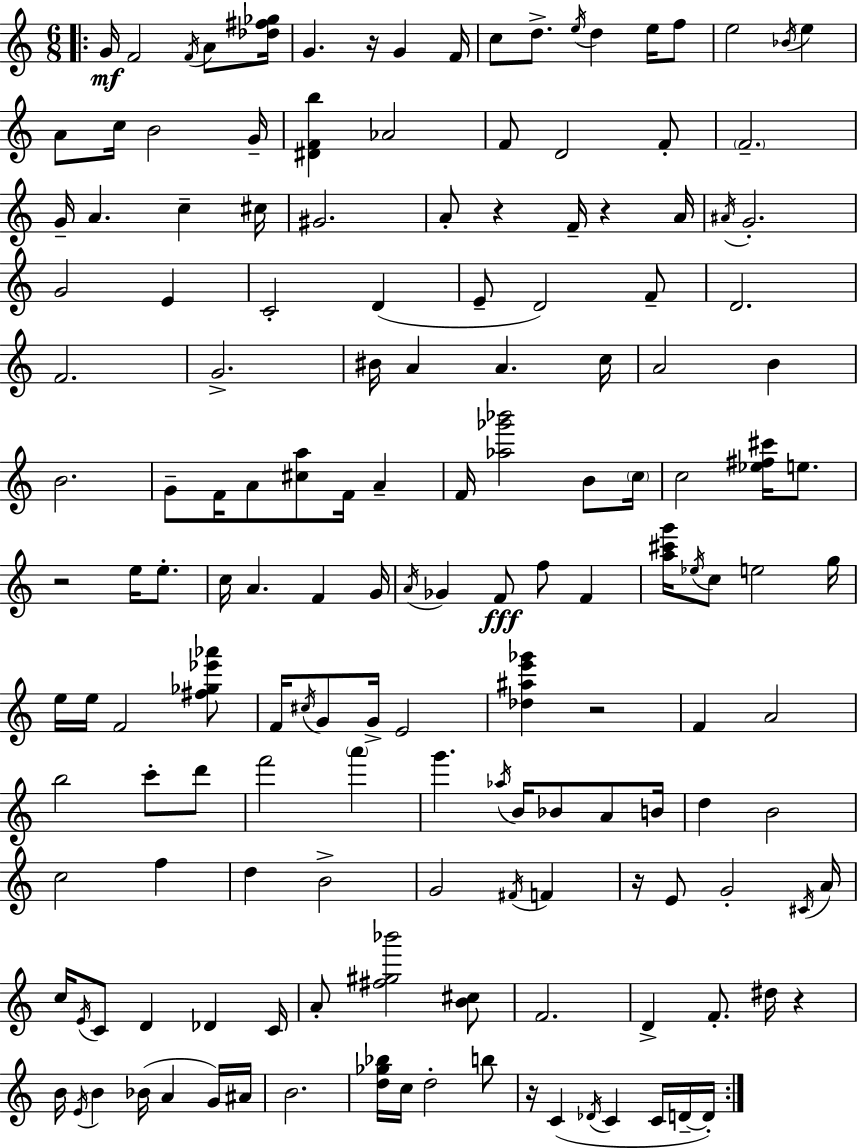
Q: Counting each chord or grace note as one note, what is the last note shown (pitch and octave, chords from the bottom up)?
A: D4